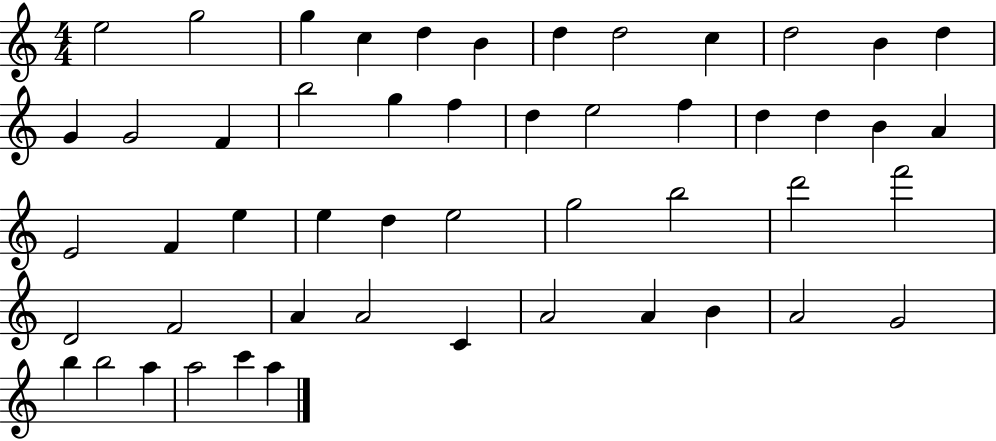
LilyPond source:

{
  \clef treble
  \numericTimeSignature
  \time 4/4
  \key c \major
  e''2 g''2 | g''4 c''4 d''4 b'4 | d''4 d''2 c''4 | d''2 b'4 d''4 | \break g'4 g'2 f'4 | b''2 g''4 f''4 | d''4 e''2 f''4 | d''4 d''4 b'4 a'4 | \break e'2 f'4 e''4 | e''4 d''4 e''2 | g''2 b''2 | d'''2 f'''2 | \break d'2 f'2 | a'4 a'2 c'4 | a'2 a'4 b'4 | a'2 g'2 | \break b''4 b''2 a''4 | a''2 c'''4 a''4 | \bar "|."
}